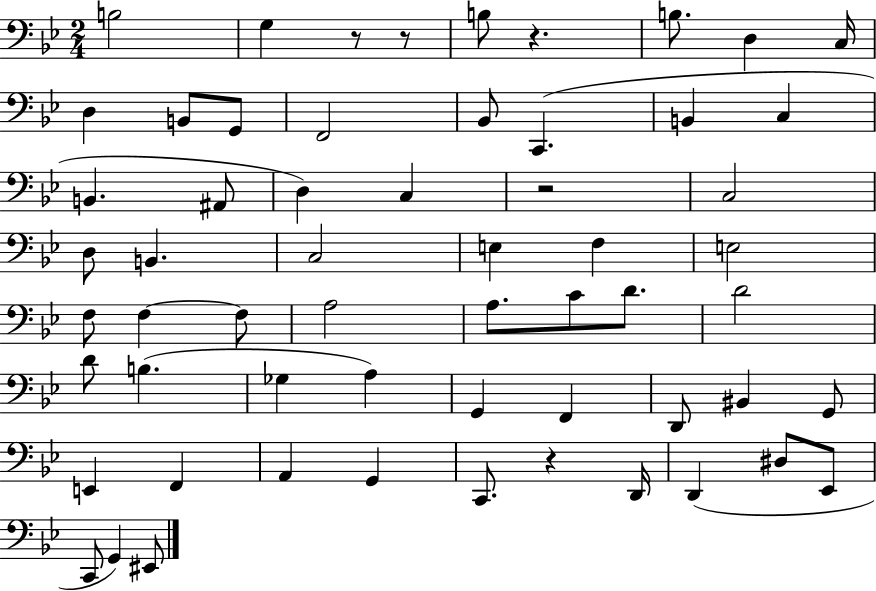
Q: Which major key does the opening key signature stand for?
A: Bb major